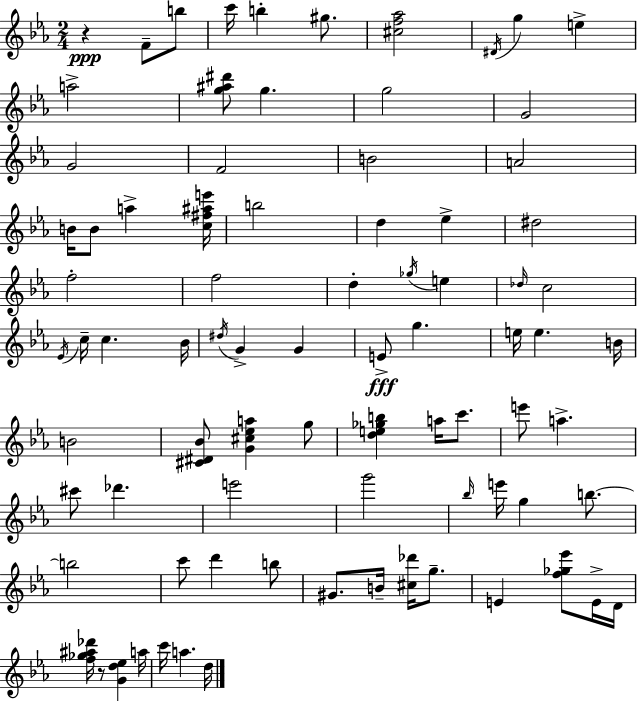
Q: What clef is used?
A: treble